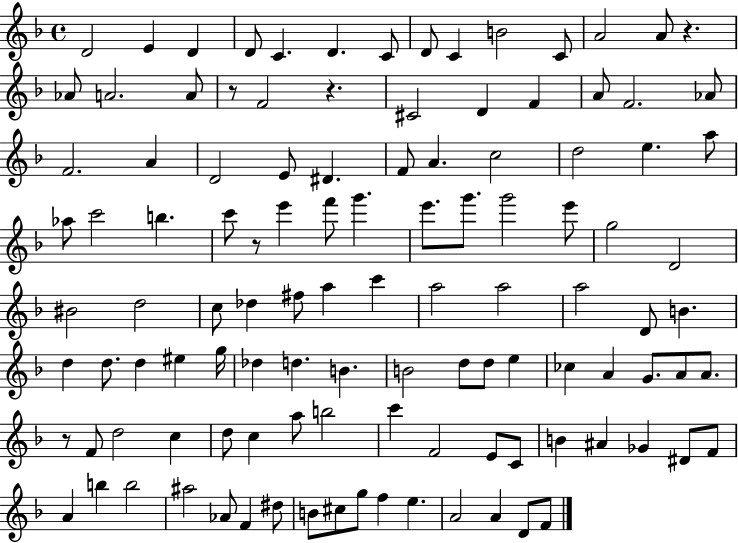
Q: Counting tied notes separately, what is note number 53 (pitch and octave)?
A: A5